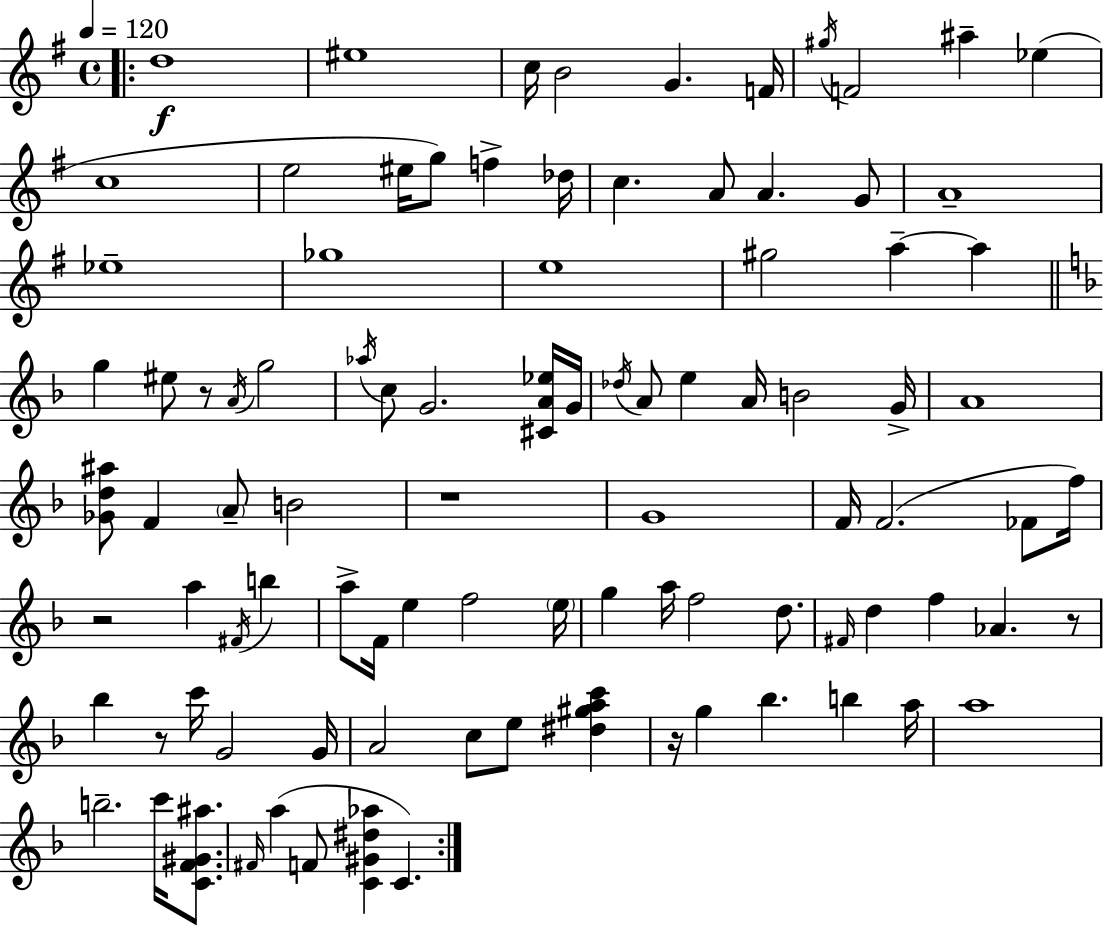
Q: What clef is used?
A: treble